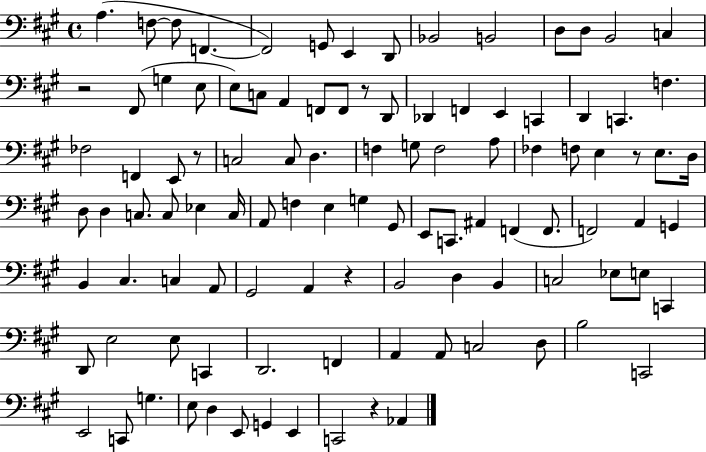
X:1
T:
M:C
L:1/8
K:A clef=bass
(A,3 =F,- =F, =F,,3- | =F,,4) =G,, E,,2 D,, | _B,,4 =B,,4 | D, D, B,,4 =C,2 |
z4 (F,, =G,2 E, | E,) =C, A,,2 =F,, =F,, z D,, | _D,,2 =F,,2 E,,2 =C,,2 | D,,2 =C,,3 =F,3 |
_F,4 =F,,2 E,, z | =C,4 =C, D,3 | =F,2 =G, =F,4 A, | _F,2 =F, E,2 z E,3/2 D,/2 |
D, D,2 =C,3/2 =C, _E,2 =C,/2 | A,, =F,2 E,2 =G,2 ^G,, | E,, =C,,3/2 ^A,,2 (=F,,2 =F,,3/2 | =F,,4) A,,2 =G,,2 |
B,,2 C,3 =C,2 A,, | G,,4 A,,2 z2 | B,,4 D,2 B,,2 | =C,4 _E, =E, =C,,2 |
D,, E,4 E, =C,,2 | D,,6 =F,,2 | A,,2 A,, =C,4 D, | B,4 =C,,4 |
E,,4 =C,, =G,3 | E, D,2 E,, =G,,2 E,,2 | =C,,4 z2 _A,,2 |]